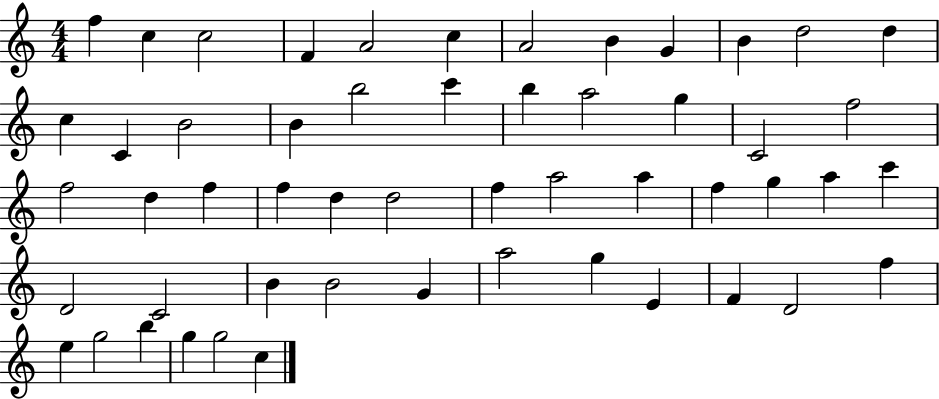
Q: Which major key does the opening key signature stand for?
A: C major